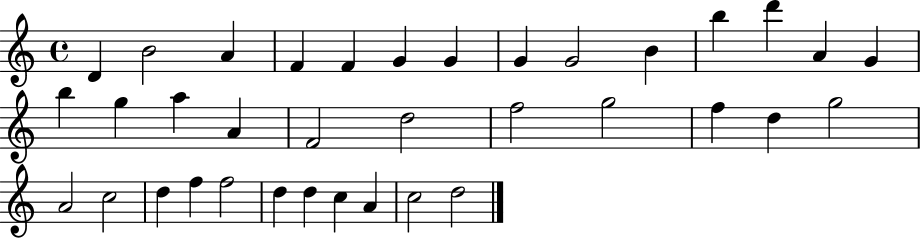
D4/q B4/h A4/q F4/q F4/q G4/q G4/q G4/q G4/h B4/q B5/q D6/q A4/q G4/q B5/q G5/q A5/q A4/q F4/h D5/h F5/h G5/h F5/q D5/q G5/h A4/h C5/h D5/q F5/q F5/h D5/q D5/q C5/q A4/q C5/h D5/h